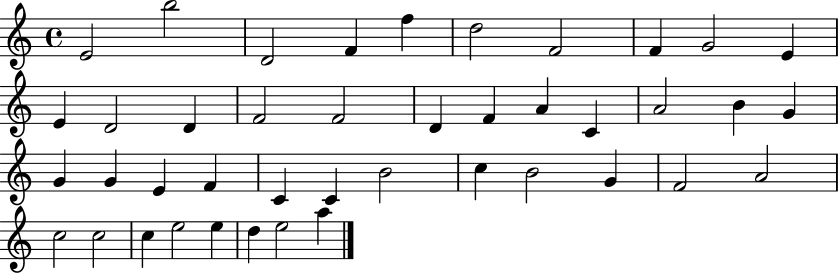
E4/h B5/h D4/h F4/q F5/q D5/h F4/h F4/q G4/h E4/q E4/q D4/h D4/q F4/h F4/h D4/q F4/q A4/q C4/q A4/h B4/q G4/q G4/q G4/q E4/q F4/q C4/q C4/q B4/h C5/q B4/h G4/q F4/h A4/h C5/h C5/h C5/q E5/h E5/q D5/q E5/h A5/q